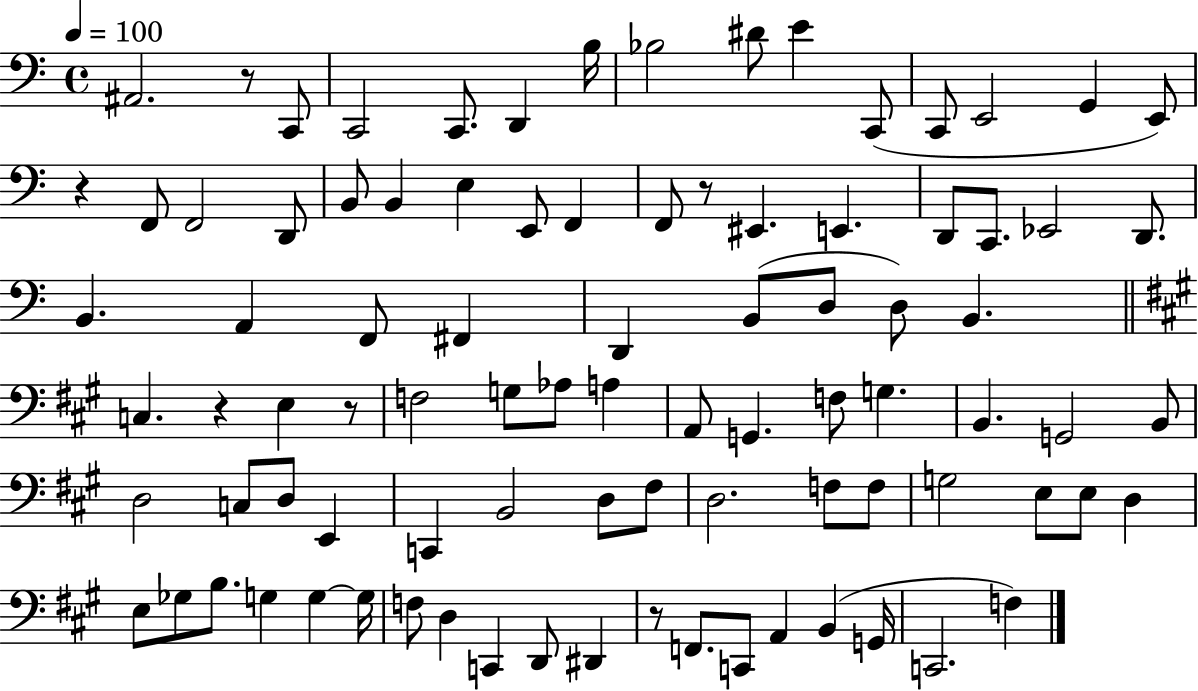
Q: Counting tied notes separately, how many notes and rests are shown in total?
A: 90